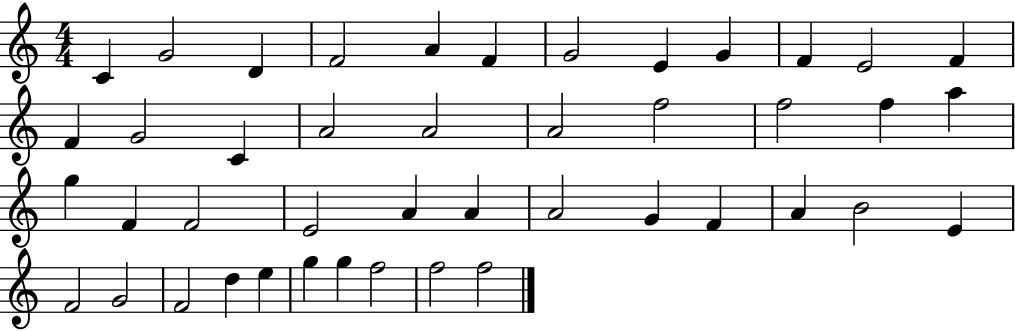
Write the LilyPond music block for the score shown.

{
  \clef treble
  \numericTimeSignature
  \time 4/4
  \key c \major
  c'4 g'2 d'4 | f'2 a'4 f'4 | g'2 e'4 g'4 | f'4 e'2 f'4 | \break f'4 g'2 c'4 | a'2 a'2 | a'2 f''2 | f''2 f''4 a''4 | \break g''4 f'4 f'2 | e'2 a'4 a'4 | a'2 g'4 f'4 | a'4 b'2 e'4 | \break f'2 g'2 | f'2 d''4 e''4 | g''4 g''4 f''2 | f''2 f''2 | \break \bar "|."
}